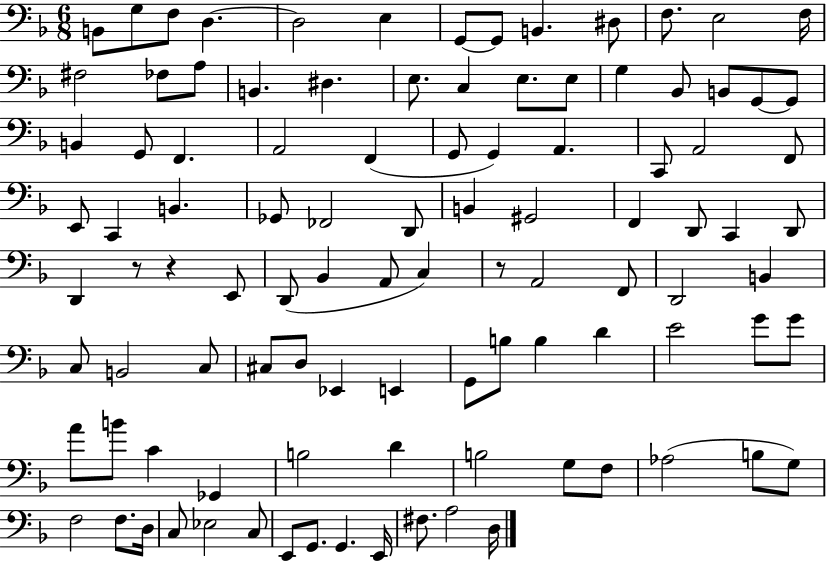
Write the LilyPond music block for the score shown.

{
  \clef bass
  \numericTimeSignature
  \time 6/8
  \key f \major
  b,8 g8 f8 d4.~ | d2 e4 | g,8~ g,8 b,4. dis8 | f8. e2 f16 | \break fis2 fes8 a8 | b,4. dis4. | e8. c4 e8. e8 | g4 bes,8 b,8 g,8~ g,8 | \break b,4 g,8 f,4. | a,2 f,4( | g,8 g,4) a,4. | c,8 a,2 f,8 | \break e,8 c,4 b,4. | ges,8 fes,2 d,8 | b,4 gis,2 | f,4 d,8 c,4 d,8 | \break d,4 r8 r4 e,8 | d,8( bes,4 a,8 c4) | r8 a,2 f,8 | d,2 b,4 | \break c8 b,2 c8 | cis8 d8 ees,4 e,4 | g,8 b8 b4 d'4 | e'2 g'8 g'8 | \break a'8 b'8 c'4 ges,4 | b2 d'4 | b2 g8 f8 | aes2( b8 g8) | \break f2 f8. d16 | c8 ees2 c8 | e,8 g,8. g,4. e,16 | fis8. a2 d16 | \break \bar "|."
}